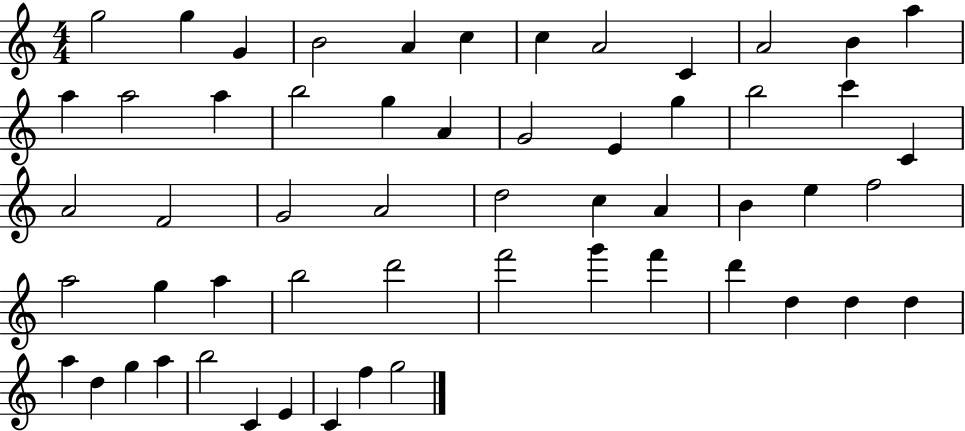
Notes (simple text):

G5/h G5/q G4/q B4/h A4/q C5/q C5/q A4/h C4/q A4/h B4/q A5/q A5/q A5/h A5/q B5/h G5/q A4/q G4/h E4/q G5/q B5/h C6/q C4/q A4/h F4/h G4/h A4/h D5/h C5/q A4/q B4/q E5/q F5/h A5/h G5/q A5/q B5/h D6/h F6/h G6/q F6/q D6/q D5/q D5/q D5/q A5/q D5/q G5/q A5/q B5/h C4/q E4/q C4/q F5/q G5/h